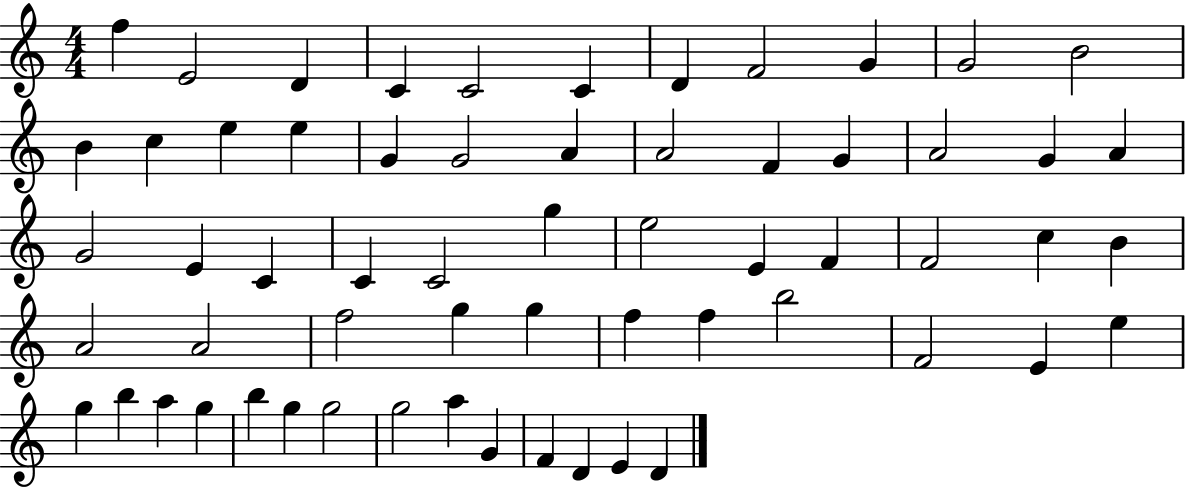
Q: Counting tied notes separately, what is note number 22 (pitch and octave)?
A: A4